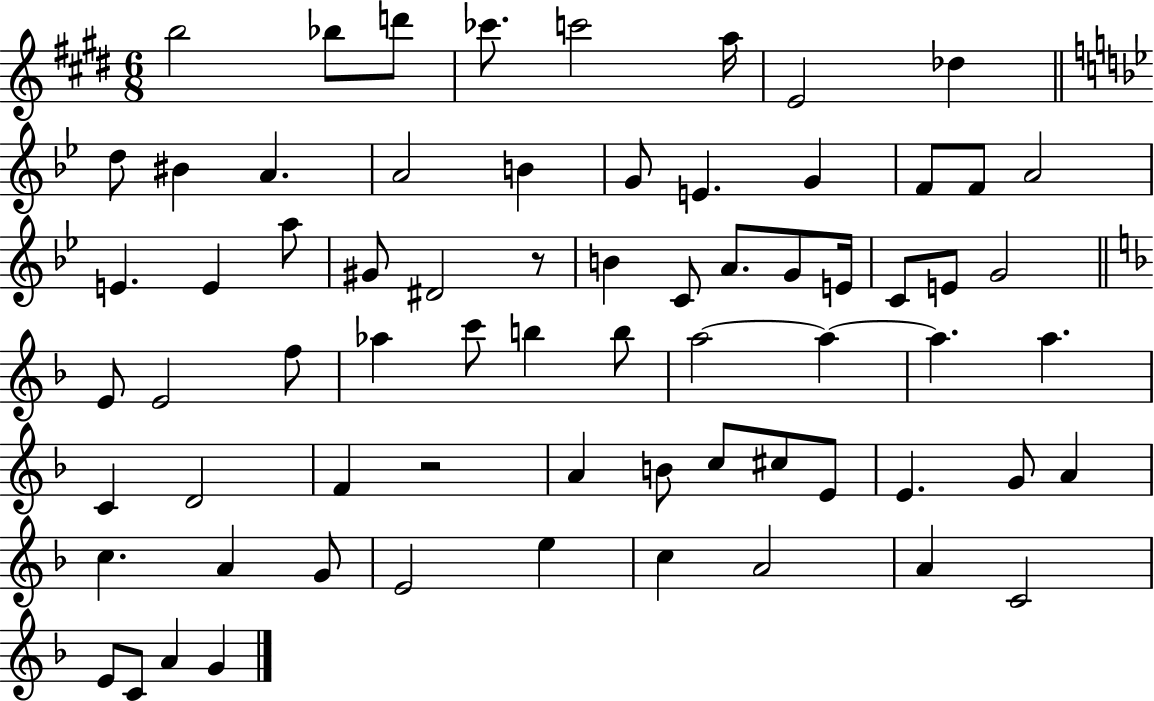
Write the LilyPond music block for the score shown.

{
  \clef treble
  \numericTimeSignature
  \time 6/8
  \key e \major
  b''2 bes''8 d'''8 | ces'''8. c'''2 a''16 | e'2 des''4 | \bar "||" \break \key g \minor d''8 bis'4 a'4. | a'2 b'4 | g'8 e'4. g'4 | f'8 f'8 a'2 | \break e'4. e'4 a''8 | gis'8 dis'2 r8 | b'4 c'8 a'8. g'8 e'16 | c'8 e'8 g'2 | \break \bar "||" \break \key f \major e'8 e'2 f''8 | aes''4 c'''8 b''4 b''8 | a''2~ a''4~ | a''4. a''4. | \break c'4 d'2 | f'4 r2 | a'4 b'8 c''8 cis''8 e'8 | e'4. g'8 a'4 | \break c''4. a'4 g'8 | e'2 e''4 | c''4 a'2 | a'4 c'2 | \break e'8 c'8 a'4 g'4 | \bar "|."
}